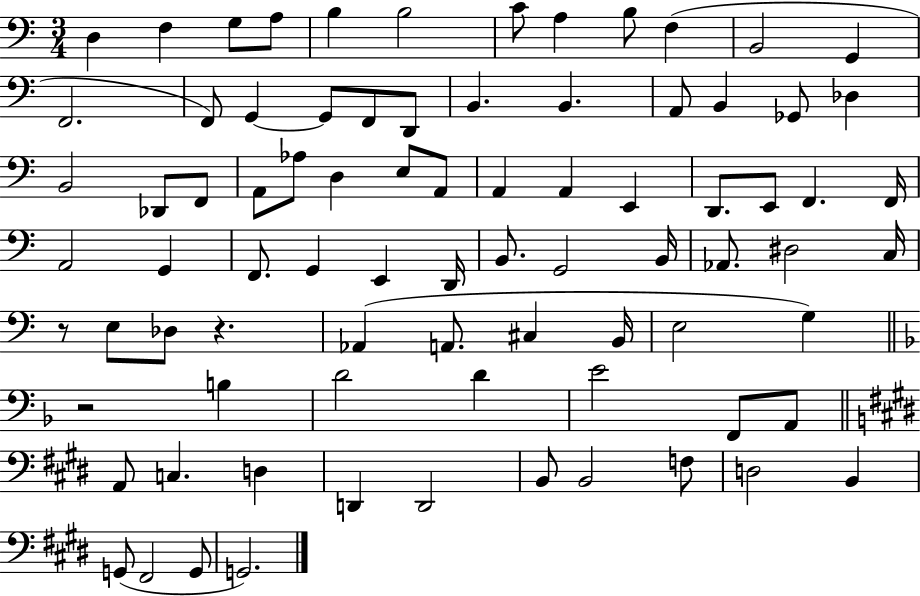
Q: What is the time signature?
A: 3/4